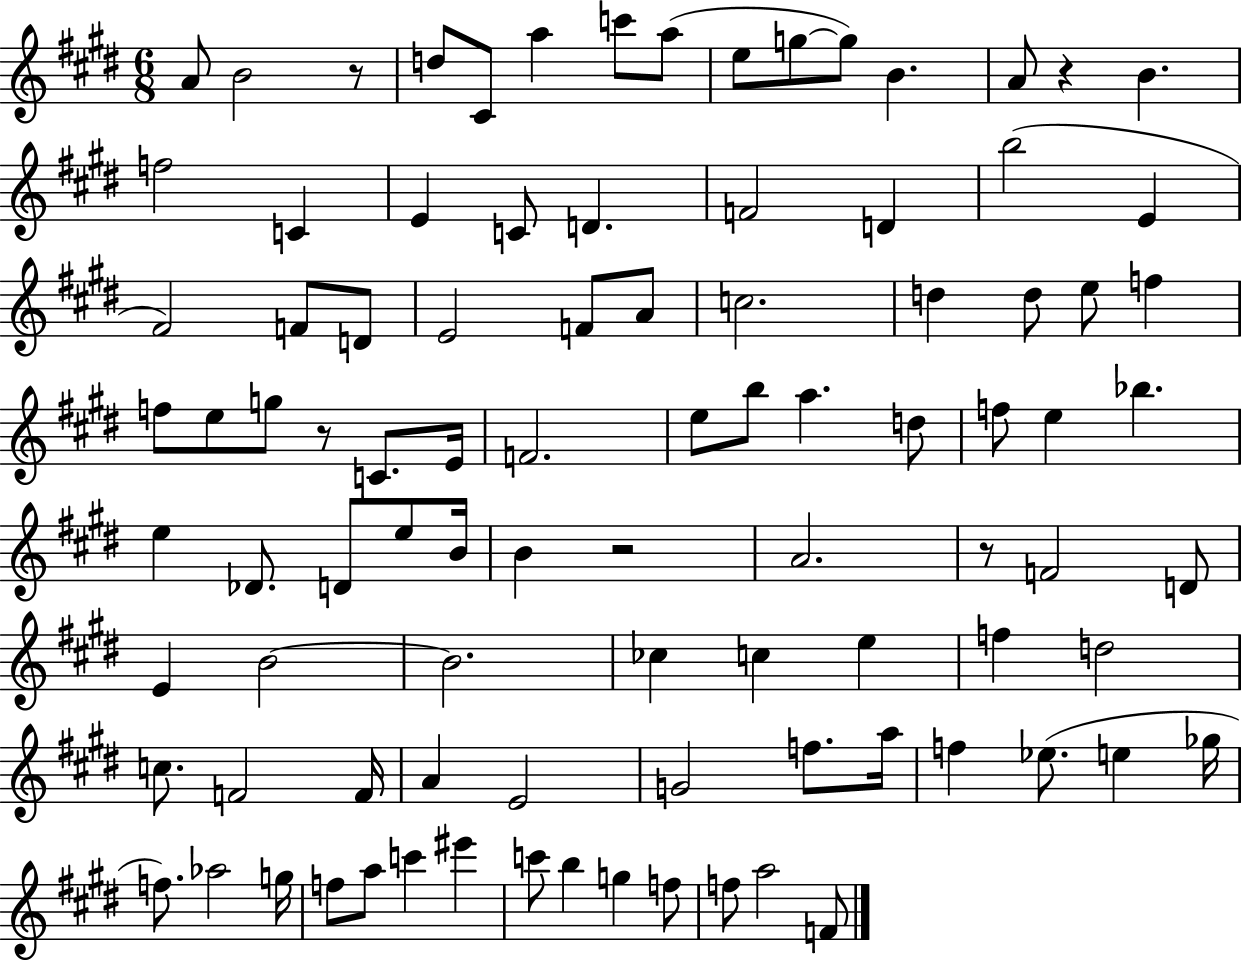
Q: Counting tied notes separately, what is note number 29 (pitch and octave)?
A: C5